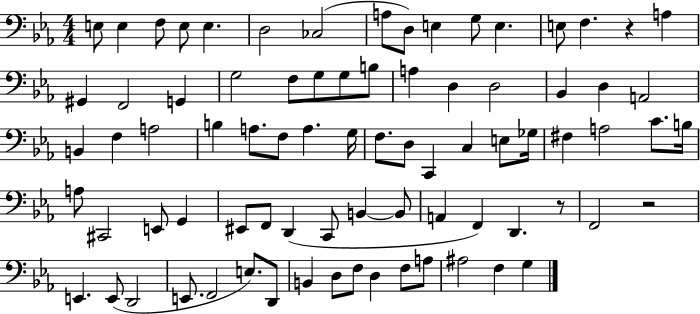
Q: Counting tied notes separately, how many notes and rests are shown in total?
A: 80